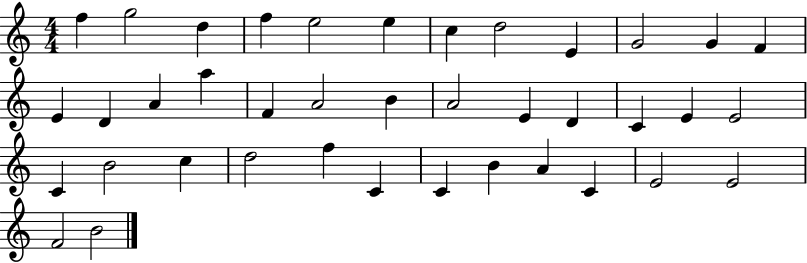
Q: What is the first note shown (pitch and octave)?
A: F5